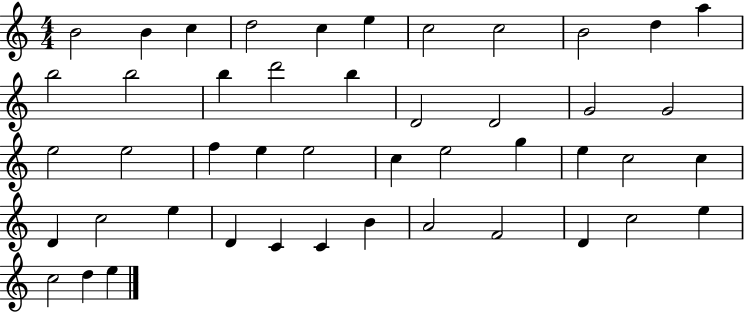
{
  \clef treble
  \numericTimeSignature
  \time 4/4
  \key c \major
  b'2 b'4 c''4 | d''2 c''4 e''4 | c''2 c''2 | b'2 d''4 a''4 | \break b''2 b''2 | b''4 d'''2 b''4 | d'2 d'2 | g'2 g'2 | \break e''2 e''2 | f''4 e''4 e''2 | c''4 e''2 g''4 | e''4 c''2 c''4 | \break d'4 c''2 e''4 | d'4 c'4 c'4 b'4 | a'2 f'2 | d'4 c''2 e''4 | \break c''2 d''4 e''4 | \bar "|."
}